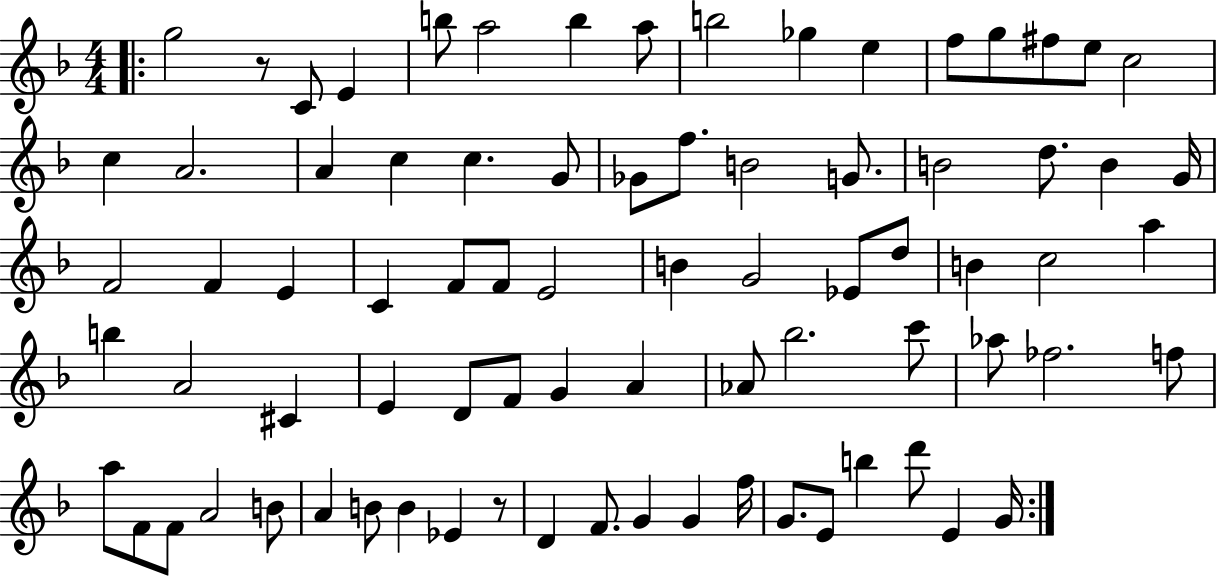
{
  \clef treble
  \numericTimeSignature
  \time 4/4
  \key f \major
  \repeat volta 2 { \bar ".|:" g''2 r8 c'8 e'4 | b''8 a''2 b''4 a''8 | b''2 ges''4 e''4 | f''8 g''8 fis''8 e''8 c''2 | \break c''4 a'2. | a'4 c''4 c''4. g'8 | ges'8 f''8. b'2 g'8. | b'2 d''8. b'4 g'16 | \break f'2 f'4 e'4 | c'4 f'8 f'8 e'2 | b'4 g'2 ees'8 d''8 | b'4 c''2 a''4 | \break b''4 a'2 cis'4 | e'4 d'8 f'8 g'4 a'4 | aes'8 bes''2. c'''8 | aes''8 fes''2. f''8 | \break a''8 f'8 f'8 a'2 b'8 | a'4 b'8 b'4 ees'4 r8 | d'4 f'8. g'4 g'4 f''16 | g'8. e'8 b''4 d'''8 e'4 g'16 | \break }
}